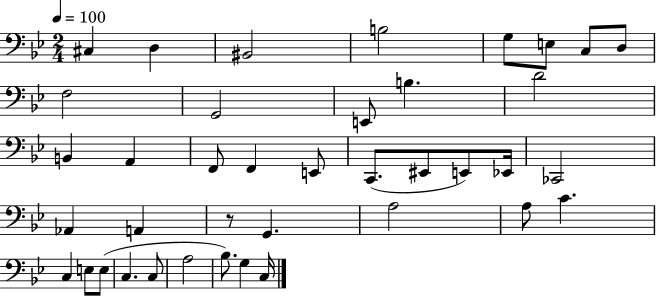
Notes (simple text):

C#3/q D3/q B#2/h B3/h G3/e E3/e C3/e D3/e F3/h G2/h E2/e B3/q. D4/h B2/q A2/q F2/e F2/q E2/e C2/e. E#2/e E2/e Eb2/s Cb2/h Ab2/q A2/q R/e G2/q. A3/h A3/e C4/q. C3/q E3/e E3/e C3/q. C3/e A3/h Bb3/e. G3/q C3/s